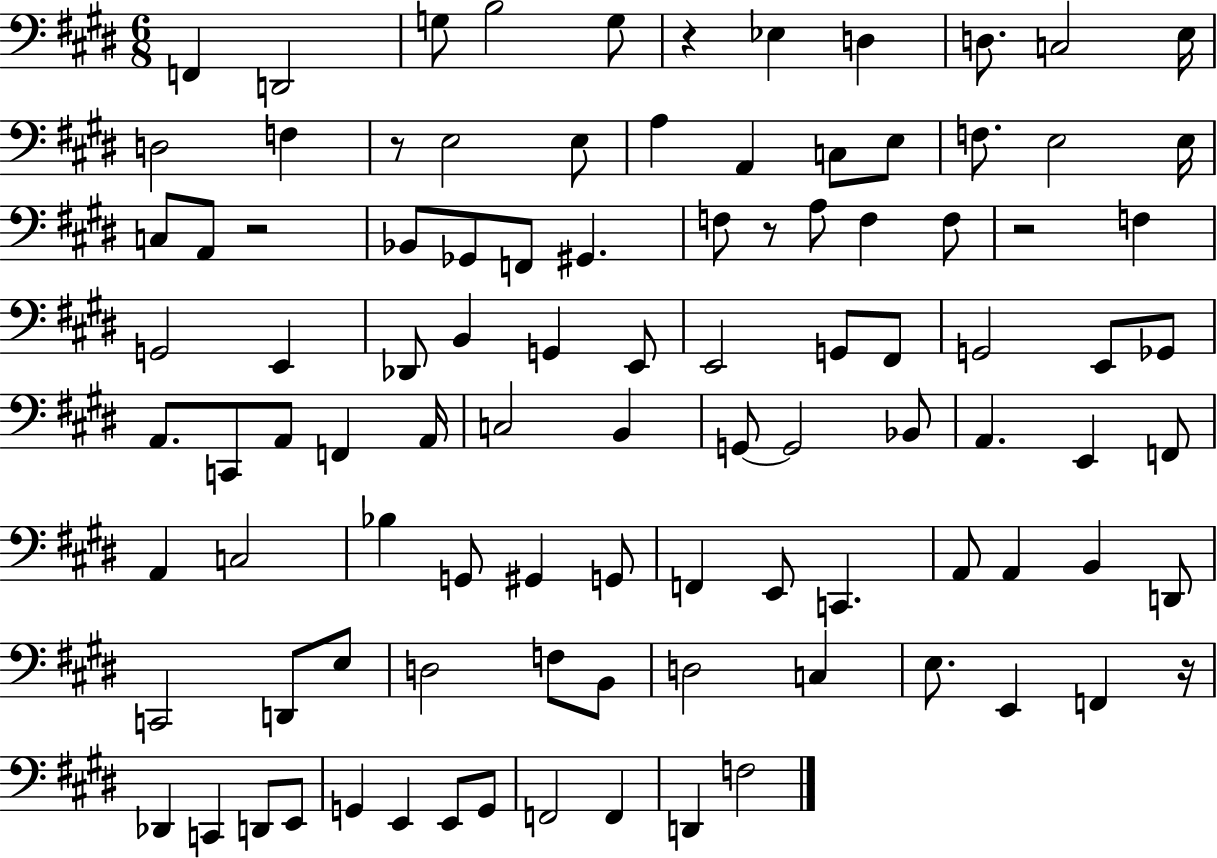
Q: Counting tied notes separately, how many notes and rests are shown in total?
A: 99